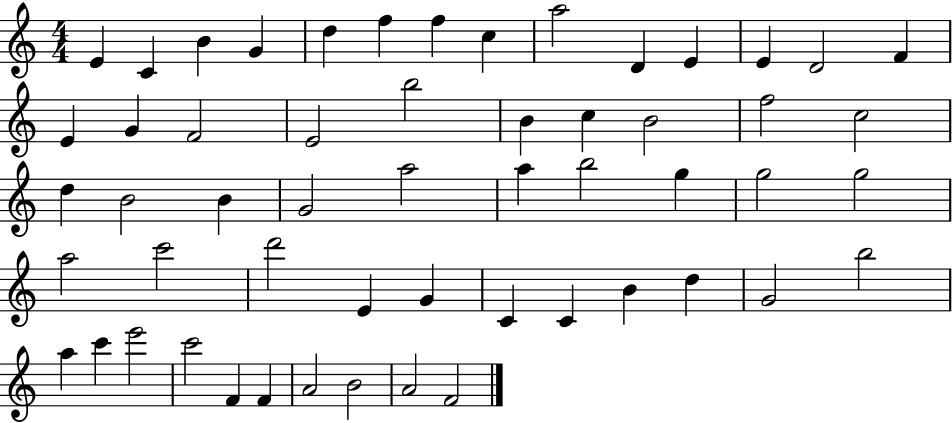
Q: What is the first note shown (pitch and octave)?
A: E4